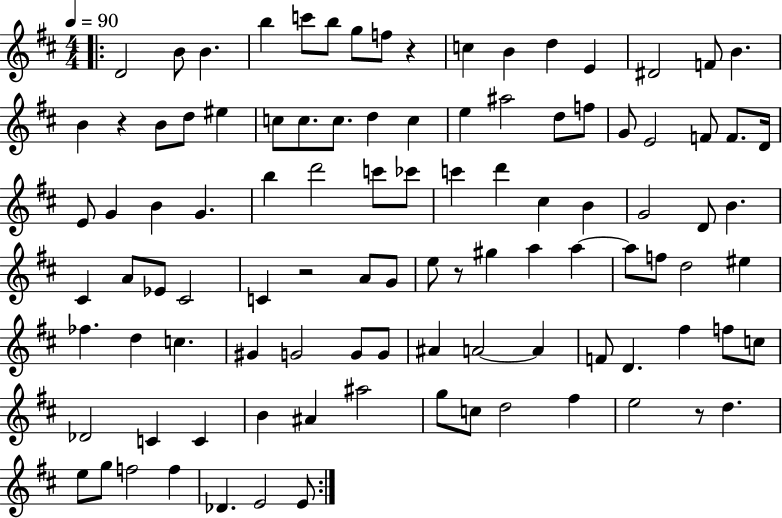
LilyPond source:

{
  \clef treble
  \numericTimeSignature
  \time 4/4
  \key d \major
  \tempo 4 = 90
  \repeat volta 2 { \bar ".|:" d'2 b'8 b'4. | b''4 c'''8 b''8 g''8 f''8 r4 | c''4 b'4 d''4 e'4 | dis'2 f'8 b'4. | \break b'4 r4 b'8 d''8 eis''4 | c''8 c''8. c''8. d''4 c''4 | e''4 ais''2 d''8 f''8 | g'8 e'2 f'8 f'8. d'16 | \break e'8 g'4 b'4 g'4. | b''4 d'''2 c'''8 ces'''8 | c'''4 d'''4 cis''4 b'4 | g'2 d'8 b'4. | \break cis'4 a'8 ees'8 cis'2 | c'4 r2 a'8 g'8 | e''8 r8 gis''4 a''4 a''4~ | a''8 f''8 d''2 eis''4 | \break fes''4. d''4 c''4. | gis'4 g'2 g'8 g'8 | ais'4 a'2~ a'4 | f'8 d'4. fis''4 f''8 c''8 | \break des'2 c'4 c'4 | b'4 ais'4 ais''2 | g''8 c''8 d''2 fis''4 | e''2 r8 d''4. | \break e''8 g''8 f''2 f''4 | des'4. e'2 e'8 | }
}